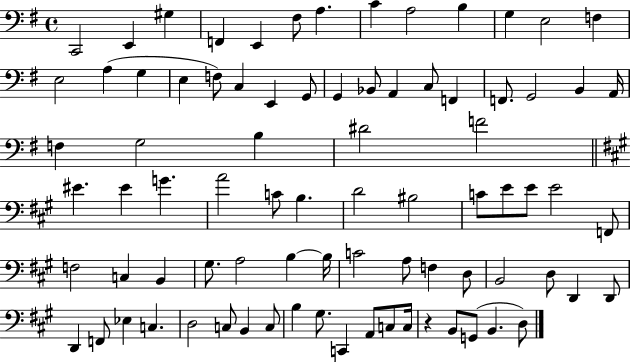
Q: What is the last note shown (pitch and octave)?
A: D3